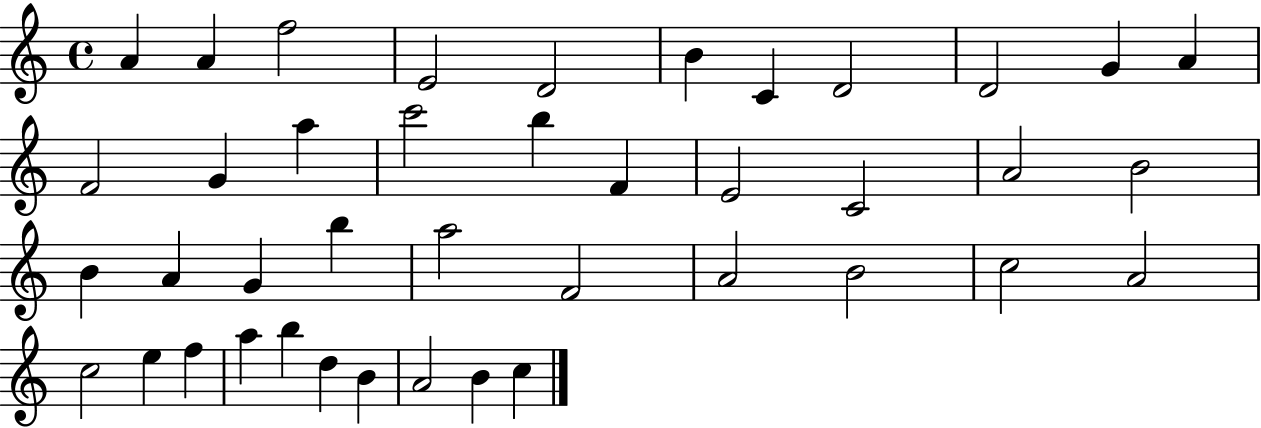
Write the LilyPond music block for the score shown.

{
  \clef treble
  \time 4/4
  \defaultTimeSignature
  \key c \major
  a'4 a'4 f''2 | e'2 d'2 | b'4 c'4 d'2 | d'2 g'4 a'4 | \break f'2 g'4 a''4 | c'''2 b''4 f'4 | e'2 c'2 | a'2 b'2 | \break b'4 a'4 g'4 b''4 | a''2 f'2 | a'2 b'2 | c''2 a'2 | \break c''2 e''4 f''4 | a''4 b''4 d''4 b'4 | a'2 b'4 c''4 | \bar "|."
}